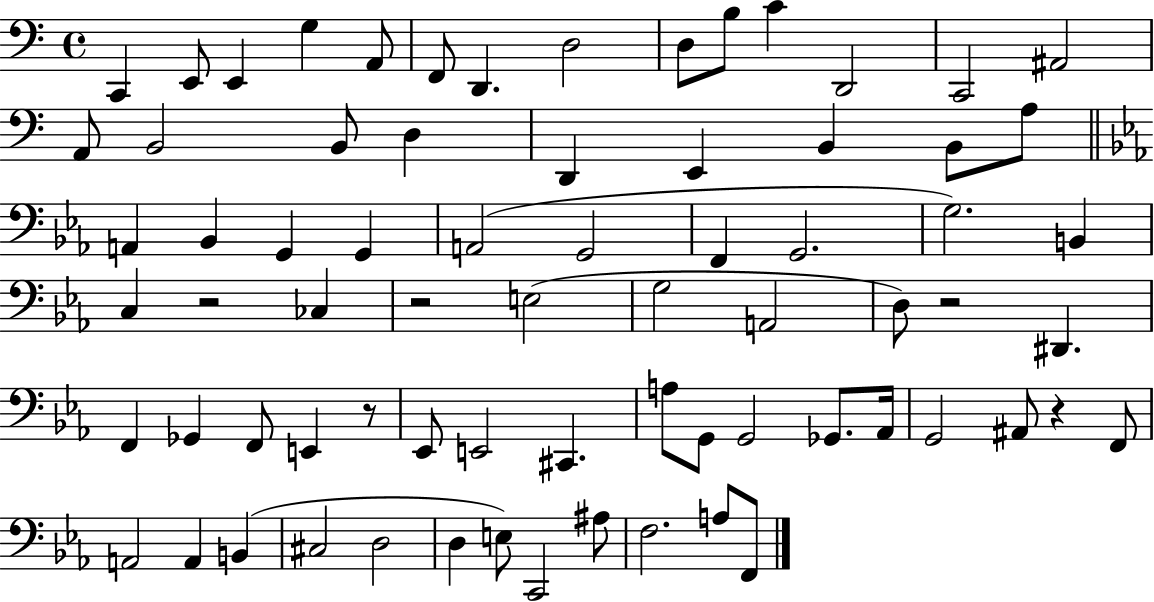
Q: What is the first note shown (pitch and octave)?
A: C2